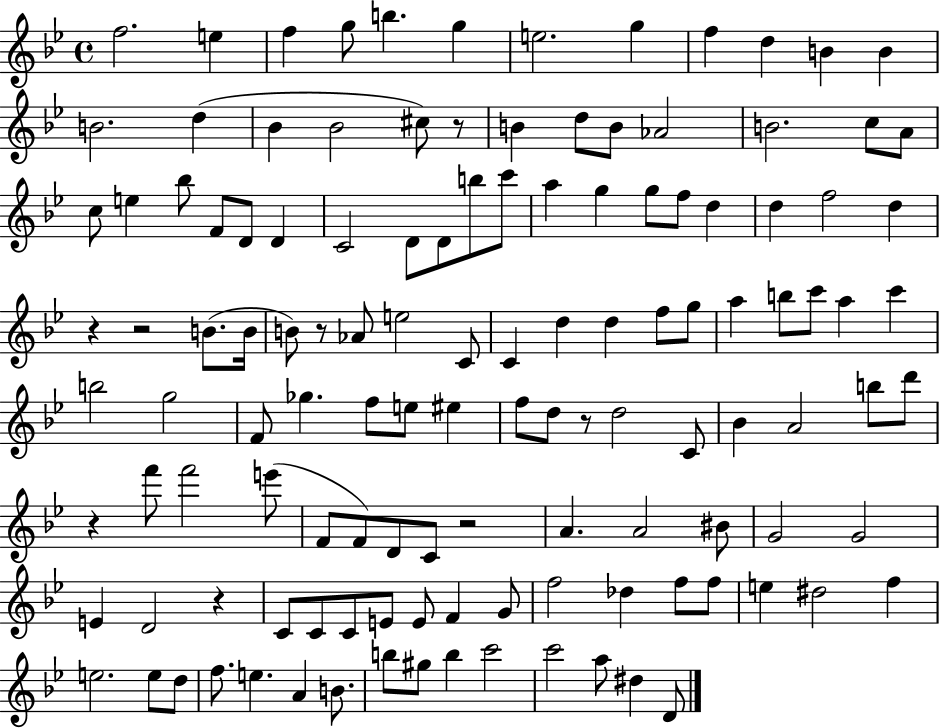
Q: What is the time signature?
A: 4/4